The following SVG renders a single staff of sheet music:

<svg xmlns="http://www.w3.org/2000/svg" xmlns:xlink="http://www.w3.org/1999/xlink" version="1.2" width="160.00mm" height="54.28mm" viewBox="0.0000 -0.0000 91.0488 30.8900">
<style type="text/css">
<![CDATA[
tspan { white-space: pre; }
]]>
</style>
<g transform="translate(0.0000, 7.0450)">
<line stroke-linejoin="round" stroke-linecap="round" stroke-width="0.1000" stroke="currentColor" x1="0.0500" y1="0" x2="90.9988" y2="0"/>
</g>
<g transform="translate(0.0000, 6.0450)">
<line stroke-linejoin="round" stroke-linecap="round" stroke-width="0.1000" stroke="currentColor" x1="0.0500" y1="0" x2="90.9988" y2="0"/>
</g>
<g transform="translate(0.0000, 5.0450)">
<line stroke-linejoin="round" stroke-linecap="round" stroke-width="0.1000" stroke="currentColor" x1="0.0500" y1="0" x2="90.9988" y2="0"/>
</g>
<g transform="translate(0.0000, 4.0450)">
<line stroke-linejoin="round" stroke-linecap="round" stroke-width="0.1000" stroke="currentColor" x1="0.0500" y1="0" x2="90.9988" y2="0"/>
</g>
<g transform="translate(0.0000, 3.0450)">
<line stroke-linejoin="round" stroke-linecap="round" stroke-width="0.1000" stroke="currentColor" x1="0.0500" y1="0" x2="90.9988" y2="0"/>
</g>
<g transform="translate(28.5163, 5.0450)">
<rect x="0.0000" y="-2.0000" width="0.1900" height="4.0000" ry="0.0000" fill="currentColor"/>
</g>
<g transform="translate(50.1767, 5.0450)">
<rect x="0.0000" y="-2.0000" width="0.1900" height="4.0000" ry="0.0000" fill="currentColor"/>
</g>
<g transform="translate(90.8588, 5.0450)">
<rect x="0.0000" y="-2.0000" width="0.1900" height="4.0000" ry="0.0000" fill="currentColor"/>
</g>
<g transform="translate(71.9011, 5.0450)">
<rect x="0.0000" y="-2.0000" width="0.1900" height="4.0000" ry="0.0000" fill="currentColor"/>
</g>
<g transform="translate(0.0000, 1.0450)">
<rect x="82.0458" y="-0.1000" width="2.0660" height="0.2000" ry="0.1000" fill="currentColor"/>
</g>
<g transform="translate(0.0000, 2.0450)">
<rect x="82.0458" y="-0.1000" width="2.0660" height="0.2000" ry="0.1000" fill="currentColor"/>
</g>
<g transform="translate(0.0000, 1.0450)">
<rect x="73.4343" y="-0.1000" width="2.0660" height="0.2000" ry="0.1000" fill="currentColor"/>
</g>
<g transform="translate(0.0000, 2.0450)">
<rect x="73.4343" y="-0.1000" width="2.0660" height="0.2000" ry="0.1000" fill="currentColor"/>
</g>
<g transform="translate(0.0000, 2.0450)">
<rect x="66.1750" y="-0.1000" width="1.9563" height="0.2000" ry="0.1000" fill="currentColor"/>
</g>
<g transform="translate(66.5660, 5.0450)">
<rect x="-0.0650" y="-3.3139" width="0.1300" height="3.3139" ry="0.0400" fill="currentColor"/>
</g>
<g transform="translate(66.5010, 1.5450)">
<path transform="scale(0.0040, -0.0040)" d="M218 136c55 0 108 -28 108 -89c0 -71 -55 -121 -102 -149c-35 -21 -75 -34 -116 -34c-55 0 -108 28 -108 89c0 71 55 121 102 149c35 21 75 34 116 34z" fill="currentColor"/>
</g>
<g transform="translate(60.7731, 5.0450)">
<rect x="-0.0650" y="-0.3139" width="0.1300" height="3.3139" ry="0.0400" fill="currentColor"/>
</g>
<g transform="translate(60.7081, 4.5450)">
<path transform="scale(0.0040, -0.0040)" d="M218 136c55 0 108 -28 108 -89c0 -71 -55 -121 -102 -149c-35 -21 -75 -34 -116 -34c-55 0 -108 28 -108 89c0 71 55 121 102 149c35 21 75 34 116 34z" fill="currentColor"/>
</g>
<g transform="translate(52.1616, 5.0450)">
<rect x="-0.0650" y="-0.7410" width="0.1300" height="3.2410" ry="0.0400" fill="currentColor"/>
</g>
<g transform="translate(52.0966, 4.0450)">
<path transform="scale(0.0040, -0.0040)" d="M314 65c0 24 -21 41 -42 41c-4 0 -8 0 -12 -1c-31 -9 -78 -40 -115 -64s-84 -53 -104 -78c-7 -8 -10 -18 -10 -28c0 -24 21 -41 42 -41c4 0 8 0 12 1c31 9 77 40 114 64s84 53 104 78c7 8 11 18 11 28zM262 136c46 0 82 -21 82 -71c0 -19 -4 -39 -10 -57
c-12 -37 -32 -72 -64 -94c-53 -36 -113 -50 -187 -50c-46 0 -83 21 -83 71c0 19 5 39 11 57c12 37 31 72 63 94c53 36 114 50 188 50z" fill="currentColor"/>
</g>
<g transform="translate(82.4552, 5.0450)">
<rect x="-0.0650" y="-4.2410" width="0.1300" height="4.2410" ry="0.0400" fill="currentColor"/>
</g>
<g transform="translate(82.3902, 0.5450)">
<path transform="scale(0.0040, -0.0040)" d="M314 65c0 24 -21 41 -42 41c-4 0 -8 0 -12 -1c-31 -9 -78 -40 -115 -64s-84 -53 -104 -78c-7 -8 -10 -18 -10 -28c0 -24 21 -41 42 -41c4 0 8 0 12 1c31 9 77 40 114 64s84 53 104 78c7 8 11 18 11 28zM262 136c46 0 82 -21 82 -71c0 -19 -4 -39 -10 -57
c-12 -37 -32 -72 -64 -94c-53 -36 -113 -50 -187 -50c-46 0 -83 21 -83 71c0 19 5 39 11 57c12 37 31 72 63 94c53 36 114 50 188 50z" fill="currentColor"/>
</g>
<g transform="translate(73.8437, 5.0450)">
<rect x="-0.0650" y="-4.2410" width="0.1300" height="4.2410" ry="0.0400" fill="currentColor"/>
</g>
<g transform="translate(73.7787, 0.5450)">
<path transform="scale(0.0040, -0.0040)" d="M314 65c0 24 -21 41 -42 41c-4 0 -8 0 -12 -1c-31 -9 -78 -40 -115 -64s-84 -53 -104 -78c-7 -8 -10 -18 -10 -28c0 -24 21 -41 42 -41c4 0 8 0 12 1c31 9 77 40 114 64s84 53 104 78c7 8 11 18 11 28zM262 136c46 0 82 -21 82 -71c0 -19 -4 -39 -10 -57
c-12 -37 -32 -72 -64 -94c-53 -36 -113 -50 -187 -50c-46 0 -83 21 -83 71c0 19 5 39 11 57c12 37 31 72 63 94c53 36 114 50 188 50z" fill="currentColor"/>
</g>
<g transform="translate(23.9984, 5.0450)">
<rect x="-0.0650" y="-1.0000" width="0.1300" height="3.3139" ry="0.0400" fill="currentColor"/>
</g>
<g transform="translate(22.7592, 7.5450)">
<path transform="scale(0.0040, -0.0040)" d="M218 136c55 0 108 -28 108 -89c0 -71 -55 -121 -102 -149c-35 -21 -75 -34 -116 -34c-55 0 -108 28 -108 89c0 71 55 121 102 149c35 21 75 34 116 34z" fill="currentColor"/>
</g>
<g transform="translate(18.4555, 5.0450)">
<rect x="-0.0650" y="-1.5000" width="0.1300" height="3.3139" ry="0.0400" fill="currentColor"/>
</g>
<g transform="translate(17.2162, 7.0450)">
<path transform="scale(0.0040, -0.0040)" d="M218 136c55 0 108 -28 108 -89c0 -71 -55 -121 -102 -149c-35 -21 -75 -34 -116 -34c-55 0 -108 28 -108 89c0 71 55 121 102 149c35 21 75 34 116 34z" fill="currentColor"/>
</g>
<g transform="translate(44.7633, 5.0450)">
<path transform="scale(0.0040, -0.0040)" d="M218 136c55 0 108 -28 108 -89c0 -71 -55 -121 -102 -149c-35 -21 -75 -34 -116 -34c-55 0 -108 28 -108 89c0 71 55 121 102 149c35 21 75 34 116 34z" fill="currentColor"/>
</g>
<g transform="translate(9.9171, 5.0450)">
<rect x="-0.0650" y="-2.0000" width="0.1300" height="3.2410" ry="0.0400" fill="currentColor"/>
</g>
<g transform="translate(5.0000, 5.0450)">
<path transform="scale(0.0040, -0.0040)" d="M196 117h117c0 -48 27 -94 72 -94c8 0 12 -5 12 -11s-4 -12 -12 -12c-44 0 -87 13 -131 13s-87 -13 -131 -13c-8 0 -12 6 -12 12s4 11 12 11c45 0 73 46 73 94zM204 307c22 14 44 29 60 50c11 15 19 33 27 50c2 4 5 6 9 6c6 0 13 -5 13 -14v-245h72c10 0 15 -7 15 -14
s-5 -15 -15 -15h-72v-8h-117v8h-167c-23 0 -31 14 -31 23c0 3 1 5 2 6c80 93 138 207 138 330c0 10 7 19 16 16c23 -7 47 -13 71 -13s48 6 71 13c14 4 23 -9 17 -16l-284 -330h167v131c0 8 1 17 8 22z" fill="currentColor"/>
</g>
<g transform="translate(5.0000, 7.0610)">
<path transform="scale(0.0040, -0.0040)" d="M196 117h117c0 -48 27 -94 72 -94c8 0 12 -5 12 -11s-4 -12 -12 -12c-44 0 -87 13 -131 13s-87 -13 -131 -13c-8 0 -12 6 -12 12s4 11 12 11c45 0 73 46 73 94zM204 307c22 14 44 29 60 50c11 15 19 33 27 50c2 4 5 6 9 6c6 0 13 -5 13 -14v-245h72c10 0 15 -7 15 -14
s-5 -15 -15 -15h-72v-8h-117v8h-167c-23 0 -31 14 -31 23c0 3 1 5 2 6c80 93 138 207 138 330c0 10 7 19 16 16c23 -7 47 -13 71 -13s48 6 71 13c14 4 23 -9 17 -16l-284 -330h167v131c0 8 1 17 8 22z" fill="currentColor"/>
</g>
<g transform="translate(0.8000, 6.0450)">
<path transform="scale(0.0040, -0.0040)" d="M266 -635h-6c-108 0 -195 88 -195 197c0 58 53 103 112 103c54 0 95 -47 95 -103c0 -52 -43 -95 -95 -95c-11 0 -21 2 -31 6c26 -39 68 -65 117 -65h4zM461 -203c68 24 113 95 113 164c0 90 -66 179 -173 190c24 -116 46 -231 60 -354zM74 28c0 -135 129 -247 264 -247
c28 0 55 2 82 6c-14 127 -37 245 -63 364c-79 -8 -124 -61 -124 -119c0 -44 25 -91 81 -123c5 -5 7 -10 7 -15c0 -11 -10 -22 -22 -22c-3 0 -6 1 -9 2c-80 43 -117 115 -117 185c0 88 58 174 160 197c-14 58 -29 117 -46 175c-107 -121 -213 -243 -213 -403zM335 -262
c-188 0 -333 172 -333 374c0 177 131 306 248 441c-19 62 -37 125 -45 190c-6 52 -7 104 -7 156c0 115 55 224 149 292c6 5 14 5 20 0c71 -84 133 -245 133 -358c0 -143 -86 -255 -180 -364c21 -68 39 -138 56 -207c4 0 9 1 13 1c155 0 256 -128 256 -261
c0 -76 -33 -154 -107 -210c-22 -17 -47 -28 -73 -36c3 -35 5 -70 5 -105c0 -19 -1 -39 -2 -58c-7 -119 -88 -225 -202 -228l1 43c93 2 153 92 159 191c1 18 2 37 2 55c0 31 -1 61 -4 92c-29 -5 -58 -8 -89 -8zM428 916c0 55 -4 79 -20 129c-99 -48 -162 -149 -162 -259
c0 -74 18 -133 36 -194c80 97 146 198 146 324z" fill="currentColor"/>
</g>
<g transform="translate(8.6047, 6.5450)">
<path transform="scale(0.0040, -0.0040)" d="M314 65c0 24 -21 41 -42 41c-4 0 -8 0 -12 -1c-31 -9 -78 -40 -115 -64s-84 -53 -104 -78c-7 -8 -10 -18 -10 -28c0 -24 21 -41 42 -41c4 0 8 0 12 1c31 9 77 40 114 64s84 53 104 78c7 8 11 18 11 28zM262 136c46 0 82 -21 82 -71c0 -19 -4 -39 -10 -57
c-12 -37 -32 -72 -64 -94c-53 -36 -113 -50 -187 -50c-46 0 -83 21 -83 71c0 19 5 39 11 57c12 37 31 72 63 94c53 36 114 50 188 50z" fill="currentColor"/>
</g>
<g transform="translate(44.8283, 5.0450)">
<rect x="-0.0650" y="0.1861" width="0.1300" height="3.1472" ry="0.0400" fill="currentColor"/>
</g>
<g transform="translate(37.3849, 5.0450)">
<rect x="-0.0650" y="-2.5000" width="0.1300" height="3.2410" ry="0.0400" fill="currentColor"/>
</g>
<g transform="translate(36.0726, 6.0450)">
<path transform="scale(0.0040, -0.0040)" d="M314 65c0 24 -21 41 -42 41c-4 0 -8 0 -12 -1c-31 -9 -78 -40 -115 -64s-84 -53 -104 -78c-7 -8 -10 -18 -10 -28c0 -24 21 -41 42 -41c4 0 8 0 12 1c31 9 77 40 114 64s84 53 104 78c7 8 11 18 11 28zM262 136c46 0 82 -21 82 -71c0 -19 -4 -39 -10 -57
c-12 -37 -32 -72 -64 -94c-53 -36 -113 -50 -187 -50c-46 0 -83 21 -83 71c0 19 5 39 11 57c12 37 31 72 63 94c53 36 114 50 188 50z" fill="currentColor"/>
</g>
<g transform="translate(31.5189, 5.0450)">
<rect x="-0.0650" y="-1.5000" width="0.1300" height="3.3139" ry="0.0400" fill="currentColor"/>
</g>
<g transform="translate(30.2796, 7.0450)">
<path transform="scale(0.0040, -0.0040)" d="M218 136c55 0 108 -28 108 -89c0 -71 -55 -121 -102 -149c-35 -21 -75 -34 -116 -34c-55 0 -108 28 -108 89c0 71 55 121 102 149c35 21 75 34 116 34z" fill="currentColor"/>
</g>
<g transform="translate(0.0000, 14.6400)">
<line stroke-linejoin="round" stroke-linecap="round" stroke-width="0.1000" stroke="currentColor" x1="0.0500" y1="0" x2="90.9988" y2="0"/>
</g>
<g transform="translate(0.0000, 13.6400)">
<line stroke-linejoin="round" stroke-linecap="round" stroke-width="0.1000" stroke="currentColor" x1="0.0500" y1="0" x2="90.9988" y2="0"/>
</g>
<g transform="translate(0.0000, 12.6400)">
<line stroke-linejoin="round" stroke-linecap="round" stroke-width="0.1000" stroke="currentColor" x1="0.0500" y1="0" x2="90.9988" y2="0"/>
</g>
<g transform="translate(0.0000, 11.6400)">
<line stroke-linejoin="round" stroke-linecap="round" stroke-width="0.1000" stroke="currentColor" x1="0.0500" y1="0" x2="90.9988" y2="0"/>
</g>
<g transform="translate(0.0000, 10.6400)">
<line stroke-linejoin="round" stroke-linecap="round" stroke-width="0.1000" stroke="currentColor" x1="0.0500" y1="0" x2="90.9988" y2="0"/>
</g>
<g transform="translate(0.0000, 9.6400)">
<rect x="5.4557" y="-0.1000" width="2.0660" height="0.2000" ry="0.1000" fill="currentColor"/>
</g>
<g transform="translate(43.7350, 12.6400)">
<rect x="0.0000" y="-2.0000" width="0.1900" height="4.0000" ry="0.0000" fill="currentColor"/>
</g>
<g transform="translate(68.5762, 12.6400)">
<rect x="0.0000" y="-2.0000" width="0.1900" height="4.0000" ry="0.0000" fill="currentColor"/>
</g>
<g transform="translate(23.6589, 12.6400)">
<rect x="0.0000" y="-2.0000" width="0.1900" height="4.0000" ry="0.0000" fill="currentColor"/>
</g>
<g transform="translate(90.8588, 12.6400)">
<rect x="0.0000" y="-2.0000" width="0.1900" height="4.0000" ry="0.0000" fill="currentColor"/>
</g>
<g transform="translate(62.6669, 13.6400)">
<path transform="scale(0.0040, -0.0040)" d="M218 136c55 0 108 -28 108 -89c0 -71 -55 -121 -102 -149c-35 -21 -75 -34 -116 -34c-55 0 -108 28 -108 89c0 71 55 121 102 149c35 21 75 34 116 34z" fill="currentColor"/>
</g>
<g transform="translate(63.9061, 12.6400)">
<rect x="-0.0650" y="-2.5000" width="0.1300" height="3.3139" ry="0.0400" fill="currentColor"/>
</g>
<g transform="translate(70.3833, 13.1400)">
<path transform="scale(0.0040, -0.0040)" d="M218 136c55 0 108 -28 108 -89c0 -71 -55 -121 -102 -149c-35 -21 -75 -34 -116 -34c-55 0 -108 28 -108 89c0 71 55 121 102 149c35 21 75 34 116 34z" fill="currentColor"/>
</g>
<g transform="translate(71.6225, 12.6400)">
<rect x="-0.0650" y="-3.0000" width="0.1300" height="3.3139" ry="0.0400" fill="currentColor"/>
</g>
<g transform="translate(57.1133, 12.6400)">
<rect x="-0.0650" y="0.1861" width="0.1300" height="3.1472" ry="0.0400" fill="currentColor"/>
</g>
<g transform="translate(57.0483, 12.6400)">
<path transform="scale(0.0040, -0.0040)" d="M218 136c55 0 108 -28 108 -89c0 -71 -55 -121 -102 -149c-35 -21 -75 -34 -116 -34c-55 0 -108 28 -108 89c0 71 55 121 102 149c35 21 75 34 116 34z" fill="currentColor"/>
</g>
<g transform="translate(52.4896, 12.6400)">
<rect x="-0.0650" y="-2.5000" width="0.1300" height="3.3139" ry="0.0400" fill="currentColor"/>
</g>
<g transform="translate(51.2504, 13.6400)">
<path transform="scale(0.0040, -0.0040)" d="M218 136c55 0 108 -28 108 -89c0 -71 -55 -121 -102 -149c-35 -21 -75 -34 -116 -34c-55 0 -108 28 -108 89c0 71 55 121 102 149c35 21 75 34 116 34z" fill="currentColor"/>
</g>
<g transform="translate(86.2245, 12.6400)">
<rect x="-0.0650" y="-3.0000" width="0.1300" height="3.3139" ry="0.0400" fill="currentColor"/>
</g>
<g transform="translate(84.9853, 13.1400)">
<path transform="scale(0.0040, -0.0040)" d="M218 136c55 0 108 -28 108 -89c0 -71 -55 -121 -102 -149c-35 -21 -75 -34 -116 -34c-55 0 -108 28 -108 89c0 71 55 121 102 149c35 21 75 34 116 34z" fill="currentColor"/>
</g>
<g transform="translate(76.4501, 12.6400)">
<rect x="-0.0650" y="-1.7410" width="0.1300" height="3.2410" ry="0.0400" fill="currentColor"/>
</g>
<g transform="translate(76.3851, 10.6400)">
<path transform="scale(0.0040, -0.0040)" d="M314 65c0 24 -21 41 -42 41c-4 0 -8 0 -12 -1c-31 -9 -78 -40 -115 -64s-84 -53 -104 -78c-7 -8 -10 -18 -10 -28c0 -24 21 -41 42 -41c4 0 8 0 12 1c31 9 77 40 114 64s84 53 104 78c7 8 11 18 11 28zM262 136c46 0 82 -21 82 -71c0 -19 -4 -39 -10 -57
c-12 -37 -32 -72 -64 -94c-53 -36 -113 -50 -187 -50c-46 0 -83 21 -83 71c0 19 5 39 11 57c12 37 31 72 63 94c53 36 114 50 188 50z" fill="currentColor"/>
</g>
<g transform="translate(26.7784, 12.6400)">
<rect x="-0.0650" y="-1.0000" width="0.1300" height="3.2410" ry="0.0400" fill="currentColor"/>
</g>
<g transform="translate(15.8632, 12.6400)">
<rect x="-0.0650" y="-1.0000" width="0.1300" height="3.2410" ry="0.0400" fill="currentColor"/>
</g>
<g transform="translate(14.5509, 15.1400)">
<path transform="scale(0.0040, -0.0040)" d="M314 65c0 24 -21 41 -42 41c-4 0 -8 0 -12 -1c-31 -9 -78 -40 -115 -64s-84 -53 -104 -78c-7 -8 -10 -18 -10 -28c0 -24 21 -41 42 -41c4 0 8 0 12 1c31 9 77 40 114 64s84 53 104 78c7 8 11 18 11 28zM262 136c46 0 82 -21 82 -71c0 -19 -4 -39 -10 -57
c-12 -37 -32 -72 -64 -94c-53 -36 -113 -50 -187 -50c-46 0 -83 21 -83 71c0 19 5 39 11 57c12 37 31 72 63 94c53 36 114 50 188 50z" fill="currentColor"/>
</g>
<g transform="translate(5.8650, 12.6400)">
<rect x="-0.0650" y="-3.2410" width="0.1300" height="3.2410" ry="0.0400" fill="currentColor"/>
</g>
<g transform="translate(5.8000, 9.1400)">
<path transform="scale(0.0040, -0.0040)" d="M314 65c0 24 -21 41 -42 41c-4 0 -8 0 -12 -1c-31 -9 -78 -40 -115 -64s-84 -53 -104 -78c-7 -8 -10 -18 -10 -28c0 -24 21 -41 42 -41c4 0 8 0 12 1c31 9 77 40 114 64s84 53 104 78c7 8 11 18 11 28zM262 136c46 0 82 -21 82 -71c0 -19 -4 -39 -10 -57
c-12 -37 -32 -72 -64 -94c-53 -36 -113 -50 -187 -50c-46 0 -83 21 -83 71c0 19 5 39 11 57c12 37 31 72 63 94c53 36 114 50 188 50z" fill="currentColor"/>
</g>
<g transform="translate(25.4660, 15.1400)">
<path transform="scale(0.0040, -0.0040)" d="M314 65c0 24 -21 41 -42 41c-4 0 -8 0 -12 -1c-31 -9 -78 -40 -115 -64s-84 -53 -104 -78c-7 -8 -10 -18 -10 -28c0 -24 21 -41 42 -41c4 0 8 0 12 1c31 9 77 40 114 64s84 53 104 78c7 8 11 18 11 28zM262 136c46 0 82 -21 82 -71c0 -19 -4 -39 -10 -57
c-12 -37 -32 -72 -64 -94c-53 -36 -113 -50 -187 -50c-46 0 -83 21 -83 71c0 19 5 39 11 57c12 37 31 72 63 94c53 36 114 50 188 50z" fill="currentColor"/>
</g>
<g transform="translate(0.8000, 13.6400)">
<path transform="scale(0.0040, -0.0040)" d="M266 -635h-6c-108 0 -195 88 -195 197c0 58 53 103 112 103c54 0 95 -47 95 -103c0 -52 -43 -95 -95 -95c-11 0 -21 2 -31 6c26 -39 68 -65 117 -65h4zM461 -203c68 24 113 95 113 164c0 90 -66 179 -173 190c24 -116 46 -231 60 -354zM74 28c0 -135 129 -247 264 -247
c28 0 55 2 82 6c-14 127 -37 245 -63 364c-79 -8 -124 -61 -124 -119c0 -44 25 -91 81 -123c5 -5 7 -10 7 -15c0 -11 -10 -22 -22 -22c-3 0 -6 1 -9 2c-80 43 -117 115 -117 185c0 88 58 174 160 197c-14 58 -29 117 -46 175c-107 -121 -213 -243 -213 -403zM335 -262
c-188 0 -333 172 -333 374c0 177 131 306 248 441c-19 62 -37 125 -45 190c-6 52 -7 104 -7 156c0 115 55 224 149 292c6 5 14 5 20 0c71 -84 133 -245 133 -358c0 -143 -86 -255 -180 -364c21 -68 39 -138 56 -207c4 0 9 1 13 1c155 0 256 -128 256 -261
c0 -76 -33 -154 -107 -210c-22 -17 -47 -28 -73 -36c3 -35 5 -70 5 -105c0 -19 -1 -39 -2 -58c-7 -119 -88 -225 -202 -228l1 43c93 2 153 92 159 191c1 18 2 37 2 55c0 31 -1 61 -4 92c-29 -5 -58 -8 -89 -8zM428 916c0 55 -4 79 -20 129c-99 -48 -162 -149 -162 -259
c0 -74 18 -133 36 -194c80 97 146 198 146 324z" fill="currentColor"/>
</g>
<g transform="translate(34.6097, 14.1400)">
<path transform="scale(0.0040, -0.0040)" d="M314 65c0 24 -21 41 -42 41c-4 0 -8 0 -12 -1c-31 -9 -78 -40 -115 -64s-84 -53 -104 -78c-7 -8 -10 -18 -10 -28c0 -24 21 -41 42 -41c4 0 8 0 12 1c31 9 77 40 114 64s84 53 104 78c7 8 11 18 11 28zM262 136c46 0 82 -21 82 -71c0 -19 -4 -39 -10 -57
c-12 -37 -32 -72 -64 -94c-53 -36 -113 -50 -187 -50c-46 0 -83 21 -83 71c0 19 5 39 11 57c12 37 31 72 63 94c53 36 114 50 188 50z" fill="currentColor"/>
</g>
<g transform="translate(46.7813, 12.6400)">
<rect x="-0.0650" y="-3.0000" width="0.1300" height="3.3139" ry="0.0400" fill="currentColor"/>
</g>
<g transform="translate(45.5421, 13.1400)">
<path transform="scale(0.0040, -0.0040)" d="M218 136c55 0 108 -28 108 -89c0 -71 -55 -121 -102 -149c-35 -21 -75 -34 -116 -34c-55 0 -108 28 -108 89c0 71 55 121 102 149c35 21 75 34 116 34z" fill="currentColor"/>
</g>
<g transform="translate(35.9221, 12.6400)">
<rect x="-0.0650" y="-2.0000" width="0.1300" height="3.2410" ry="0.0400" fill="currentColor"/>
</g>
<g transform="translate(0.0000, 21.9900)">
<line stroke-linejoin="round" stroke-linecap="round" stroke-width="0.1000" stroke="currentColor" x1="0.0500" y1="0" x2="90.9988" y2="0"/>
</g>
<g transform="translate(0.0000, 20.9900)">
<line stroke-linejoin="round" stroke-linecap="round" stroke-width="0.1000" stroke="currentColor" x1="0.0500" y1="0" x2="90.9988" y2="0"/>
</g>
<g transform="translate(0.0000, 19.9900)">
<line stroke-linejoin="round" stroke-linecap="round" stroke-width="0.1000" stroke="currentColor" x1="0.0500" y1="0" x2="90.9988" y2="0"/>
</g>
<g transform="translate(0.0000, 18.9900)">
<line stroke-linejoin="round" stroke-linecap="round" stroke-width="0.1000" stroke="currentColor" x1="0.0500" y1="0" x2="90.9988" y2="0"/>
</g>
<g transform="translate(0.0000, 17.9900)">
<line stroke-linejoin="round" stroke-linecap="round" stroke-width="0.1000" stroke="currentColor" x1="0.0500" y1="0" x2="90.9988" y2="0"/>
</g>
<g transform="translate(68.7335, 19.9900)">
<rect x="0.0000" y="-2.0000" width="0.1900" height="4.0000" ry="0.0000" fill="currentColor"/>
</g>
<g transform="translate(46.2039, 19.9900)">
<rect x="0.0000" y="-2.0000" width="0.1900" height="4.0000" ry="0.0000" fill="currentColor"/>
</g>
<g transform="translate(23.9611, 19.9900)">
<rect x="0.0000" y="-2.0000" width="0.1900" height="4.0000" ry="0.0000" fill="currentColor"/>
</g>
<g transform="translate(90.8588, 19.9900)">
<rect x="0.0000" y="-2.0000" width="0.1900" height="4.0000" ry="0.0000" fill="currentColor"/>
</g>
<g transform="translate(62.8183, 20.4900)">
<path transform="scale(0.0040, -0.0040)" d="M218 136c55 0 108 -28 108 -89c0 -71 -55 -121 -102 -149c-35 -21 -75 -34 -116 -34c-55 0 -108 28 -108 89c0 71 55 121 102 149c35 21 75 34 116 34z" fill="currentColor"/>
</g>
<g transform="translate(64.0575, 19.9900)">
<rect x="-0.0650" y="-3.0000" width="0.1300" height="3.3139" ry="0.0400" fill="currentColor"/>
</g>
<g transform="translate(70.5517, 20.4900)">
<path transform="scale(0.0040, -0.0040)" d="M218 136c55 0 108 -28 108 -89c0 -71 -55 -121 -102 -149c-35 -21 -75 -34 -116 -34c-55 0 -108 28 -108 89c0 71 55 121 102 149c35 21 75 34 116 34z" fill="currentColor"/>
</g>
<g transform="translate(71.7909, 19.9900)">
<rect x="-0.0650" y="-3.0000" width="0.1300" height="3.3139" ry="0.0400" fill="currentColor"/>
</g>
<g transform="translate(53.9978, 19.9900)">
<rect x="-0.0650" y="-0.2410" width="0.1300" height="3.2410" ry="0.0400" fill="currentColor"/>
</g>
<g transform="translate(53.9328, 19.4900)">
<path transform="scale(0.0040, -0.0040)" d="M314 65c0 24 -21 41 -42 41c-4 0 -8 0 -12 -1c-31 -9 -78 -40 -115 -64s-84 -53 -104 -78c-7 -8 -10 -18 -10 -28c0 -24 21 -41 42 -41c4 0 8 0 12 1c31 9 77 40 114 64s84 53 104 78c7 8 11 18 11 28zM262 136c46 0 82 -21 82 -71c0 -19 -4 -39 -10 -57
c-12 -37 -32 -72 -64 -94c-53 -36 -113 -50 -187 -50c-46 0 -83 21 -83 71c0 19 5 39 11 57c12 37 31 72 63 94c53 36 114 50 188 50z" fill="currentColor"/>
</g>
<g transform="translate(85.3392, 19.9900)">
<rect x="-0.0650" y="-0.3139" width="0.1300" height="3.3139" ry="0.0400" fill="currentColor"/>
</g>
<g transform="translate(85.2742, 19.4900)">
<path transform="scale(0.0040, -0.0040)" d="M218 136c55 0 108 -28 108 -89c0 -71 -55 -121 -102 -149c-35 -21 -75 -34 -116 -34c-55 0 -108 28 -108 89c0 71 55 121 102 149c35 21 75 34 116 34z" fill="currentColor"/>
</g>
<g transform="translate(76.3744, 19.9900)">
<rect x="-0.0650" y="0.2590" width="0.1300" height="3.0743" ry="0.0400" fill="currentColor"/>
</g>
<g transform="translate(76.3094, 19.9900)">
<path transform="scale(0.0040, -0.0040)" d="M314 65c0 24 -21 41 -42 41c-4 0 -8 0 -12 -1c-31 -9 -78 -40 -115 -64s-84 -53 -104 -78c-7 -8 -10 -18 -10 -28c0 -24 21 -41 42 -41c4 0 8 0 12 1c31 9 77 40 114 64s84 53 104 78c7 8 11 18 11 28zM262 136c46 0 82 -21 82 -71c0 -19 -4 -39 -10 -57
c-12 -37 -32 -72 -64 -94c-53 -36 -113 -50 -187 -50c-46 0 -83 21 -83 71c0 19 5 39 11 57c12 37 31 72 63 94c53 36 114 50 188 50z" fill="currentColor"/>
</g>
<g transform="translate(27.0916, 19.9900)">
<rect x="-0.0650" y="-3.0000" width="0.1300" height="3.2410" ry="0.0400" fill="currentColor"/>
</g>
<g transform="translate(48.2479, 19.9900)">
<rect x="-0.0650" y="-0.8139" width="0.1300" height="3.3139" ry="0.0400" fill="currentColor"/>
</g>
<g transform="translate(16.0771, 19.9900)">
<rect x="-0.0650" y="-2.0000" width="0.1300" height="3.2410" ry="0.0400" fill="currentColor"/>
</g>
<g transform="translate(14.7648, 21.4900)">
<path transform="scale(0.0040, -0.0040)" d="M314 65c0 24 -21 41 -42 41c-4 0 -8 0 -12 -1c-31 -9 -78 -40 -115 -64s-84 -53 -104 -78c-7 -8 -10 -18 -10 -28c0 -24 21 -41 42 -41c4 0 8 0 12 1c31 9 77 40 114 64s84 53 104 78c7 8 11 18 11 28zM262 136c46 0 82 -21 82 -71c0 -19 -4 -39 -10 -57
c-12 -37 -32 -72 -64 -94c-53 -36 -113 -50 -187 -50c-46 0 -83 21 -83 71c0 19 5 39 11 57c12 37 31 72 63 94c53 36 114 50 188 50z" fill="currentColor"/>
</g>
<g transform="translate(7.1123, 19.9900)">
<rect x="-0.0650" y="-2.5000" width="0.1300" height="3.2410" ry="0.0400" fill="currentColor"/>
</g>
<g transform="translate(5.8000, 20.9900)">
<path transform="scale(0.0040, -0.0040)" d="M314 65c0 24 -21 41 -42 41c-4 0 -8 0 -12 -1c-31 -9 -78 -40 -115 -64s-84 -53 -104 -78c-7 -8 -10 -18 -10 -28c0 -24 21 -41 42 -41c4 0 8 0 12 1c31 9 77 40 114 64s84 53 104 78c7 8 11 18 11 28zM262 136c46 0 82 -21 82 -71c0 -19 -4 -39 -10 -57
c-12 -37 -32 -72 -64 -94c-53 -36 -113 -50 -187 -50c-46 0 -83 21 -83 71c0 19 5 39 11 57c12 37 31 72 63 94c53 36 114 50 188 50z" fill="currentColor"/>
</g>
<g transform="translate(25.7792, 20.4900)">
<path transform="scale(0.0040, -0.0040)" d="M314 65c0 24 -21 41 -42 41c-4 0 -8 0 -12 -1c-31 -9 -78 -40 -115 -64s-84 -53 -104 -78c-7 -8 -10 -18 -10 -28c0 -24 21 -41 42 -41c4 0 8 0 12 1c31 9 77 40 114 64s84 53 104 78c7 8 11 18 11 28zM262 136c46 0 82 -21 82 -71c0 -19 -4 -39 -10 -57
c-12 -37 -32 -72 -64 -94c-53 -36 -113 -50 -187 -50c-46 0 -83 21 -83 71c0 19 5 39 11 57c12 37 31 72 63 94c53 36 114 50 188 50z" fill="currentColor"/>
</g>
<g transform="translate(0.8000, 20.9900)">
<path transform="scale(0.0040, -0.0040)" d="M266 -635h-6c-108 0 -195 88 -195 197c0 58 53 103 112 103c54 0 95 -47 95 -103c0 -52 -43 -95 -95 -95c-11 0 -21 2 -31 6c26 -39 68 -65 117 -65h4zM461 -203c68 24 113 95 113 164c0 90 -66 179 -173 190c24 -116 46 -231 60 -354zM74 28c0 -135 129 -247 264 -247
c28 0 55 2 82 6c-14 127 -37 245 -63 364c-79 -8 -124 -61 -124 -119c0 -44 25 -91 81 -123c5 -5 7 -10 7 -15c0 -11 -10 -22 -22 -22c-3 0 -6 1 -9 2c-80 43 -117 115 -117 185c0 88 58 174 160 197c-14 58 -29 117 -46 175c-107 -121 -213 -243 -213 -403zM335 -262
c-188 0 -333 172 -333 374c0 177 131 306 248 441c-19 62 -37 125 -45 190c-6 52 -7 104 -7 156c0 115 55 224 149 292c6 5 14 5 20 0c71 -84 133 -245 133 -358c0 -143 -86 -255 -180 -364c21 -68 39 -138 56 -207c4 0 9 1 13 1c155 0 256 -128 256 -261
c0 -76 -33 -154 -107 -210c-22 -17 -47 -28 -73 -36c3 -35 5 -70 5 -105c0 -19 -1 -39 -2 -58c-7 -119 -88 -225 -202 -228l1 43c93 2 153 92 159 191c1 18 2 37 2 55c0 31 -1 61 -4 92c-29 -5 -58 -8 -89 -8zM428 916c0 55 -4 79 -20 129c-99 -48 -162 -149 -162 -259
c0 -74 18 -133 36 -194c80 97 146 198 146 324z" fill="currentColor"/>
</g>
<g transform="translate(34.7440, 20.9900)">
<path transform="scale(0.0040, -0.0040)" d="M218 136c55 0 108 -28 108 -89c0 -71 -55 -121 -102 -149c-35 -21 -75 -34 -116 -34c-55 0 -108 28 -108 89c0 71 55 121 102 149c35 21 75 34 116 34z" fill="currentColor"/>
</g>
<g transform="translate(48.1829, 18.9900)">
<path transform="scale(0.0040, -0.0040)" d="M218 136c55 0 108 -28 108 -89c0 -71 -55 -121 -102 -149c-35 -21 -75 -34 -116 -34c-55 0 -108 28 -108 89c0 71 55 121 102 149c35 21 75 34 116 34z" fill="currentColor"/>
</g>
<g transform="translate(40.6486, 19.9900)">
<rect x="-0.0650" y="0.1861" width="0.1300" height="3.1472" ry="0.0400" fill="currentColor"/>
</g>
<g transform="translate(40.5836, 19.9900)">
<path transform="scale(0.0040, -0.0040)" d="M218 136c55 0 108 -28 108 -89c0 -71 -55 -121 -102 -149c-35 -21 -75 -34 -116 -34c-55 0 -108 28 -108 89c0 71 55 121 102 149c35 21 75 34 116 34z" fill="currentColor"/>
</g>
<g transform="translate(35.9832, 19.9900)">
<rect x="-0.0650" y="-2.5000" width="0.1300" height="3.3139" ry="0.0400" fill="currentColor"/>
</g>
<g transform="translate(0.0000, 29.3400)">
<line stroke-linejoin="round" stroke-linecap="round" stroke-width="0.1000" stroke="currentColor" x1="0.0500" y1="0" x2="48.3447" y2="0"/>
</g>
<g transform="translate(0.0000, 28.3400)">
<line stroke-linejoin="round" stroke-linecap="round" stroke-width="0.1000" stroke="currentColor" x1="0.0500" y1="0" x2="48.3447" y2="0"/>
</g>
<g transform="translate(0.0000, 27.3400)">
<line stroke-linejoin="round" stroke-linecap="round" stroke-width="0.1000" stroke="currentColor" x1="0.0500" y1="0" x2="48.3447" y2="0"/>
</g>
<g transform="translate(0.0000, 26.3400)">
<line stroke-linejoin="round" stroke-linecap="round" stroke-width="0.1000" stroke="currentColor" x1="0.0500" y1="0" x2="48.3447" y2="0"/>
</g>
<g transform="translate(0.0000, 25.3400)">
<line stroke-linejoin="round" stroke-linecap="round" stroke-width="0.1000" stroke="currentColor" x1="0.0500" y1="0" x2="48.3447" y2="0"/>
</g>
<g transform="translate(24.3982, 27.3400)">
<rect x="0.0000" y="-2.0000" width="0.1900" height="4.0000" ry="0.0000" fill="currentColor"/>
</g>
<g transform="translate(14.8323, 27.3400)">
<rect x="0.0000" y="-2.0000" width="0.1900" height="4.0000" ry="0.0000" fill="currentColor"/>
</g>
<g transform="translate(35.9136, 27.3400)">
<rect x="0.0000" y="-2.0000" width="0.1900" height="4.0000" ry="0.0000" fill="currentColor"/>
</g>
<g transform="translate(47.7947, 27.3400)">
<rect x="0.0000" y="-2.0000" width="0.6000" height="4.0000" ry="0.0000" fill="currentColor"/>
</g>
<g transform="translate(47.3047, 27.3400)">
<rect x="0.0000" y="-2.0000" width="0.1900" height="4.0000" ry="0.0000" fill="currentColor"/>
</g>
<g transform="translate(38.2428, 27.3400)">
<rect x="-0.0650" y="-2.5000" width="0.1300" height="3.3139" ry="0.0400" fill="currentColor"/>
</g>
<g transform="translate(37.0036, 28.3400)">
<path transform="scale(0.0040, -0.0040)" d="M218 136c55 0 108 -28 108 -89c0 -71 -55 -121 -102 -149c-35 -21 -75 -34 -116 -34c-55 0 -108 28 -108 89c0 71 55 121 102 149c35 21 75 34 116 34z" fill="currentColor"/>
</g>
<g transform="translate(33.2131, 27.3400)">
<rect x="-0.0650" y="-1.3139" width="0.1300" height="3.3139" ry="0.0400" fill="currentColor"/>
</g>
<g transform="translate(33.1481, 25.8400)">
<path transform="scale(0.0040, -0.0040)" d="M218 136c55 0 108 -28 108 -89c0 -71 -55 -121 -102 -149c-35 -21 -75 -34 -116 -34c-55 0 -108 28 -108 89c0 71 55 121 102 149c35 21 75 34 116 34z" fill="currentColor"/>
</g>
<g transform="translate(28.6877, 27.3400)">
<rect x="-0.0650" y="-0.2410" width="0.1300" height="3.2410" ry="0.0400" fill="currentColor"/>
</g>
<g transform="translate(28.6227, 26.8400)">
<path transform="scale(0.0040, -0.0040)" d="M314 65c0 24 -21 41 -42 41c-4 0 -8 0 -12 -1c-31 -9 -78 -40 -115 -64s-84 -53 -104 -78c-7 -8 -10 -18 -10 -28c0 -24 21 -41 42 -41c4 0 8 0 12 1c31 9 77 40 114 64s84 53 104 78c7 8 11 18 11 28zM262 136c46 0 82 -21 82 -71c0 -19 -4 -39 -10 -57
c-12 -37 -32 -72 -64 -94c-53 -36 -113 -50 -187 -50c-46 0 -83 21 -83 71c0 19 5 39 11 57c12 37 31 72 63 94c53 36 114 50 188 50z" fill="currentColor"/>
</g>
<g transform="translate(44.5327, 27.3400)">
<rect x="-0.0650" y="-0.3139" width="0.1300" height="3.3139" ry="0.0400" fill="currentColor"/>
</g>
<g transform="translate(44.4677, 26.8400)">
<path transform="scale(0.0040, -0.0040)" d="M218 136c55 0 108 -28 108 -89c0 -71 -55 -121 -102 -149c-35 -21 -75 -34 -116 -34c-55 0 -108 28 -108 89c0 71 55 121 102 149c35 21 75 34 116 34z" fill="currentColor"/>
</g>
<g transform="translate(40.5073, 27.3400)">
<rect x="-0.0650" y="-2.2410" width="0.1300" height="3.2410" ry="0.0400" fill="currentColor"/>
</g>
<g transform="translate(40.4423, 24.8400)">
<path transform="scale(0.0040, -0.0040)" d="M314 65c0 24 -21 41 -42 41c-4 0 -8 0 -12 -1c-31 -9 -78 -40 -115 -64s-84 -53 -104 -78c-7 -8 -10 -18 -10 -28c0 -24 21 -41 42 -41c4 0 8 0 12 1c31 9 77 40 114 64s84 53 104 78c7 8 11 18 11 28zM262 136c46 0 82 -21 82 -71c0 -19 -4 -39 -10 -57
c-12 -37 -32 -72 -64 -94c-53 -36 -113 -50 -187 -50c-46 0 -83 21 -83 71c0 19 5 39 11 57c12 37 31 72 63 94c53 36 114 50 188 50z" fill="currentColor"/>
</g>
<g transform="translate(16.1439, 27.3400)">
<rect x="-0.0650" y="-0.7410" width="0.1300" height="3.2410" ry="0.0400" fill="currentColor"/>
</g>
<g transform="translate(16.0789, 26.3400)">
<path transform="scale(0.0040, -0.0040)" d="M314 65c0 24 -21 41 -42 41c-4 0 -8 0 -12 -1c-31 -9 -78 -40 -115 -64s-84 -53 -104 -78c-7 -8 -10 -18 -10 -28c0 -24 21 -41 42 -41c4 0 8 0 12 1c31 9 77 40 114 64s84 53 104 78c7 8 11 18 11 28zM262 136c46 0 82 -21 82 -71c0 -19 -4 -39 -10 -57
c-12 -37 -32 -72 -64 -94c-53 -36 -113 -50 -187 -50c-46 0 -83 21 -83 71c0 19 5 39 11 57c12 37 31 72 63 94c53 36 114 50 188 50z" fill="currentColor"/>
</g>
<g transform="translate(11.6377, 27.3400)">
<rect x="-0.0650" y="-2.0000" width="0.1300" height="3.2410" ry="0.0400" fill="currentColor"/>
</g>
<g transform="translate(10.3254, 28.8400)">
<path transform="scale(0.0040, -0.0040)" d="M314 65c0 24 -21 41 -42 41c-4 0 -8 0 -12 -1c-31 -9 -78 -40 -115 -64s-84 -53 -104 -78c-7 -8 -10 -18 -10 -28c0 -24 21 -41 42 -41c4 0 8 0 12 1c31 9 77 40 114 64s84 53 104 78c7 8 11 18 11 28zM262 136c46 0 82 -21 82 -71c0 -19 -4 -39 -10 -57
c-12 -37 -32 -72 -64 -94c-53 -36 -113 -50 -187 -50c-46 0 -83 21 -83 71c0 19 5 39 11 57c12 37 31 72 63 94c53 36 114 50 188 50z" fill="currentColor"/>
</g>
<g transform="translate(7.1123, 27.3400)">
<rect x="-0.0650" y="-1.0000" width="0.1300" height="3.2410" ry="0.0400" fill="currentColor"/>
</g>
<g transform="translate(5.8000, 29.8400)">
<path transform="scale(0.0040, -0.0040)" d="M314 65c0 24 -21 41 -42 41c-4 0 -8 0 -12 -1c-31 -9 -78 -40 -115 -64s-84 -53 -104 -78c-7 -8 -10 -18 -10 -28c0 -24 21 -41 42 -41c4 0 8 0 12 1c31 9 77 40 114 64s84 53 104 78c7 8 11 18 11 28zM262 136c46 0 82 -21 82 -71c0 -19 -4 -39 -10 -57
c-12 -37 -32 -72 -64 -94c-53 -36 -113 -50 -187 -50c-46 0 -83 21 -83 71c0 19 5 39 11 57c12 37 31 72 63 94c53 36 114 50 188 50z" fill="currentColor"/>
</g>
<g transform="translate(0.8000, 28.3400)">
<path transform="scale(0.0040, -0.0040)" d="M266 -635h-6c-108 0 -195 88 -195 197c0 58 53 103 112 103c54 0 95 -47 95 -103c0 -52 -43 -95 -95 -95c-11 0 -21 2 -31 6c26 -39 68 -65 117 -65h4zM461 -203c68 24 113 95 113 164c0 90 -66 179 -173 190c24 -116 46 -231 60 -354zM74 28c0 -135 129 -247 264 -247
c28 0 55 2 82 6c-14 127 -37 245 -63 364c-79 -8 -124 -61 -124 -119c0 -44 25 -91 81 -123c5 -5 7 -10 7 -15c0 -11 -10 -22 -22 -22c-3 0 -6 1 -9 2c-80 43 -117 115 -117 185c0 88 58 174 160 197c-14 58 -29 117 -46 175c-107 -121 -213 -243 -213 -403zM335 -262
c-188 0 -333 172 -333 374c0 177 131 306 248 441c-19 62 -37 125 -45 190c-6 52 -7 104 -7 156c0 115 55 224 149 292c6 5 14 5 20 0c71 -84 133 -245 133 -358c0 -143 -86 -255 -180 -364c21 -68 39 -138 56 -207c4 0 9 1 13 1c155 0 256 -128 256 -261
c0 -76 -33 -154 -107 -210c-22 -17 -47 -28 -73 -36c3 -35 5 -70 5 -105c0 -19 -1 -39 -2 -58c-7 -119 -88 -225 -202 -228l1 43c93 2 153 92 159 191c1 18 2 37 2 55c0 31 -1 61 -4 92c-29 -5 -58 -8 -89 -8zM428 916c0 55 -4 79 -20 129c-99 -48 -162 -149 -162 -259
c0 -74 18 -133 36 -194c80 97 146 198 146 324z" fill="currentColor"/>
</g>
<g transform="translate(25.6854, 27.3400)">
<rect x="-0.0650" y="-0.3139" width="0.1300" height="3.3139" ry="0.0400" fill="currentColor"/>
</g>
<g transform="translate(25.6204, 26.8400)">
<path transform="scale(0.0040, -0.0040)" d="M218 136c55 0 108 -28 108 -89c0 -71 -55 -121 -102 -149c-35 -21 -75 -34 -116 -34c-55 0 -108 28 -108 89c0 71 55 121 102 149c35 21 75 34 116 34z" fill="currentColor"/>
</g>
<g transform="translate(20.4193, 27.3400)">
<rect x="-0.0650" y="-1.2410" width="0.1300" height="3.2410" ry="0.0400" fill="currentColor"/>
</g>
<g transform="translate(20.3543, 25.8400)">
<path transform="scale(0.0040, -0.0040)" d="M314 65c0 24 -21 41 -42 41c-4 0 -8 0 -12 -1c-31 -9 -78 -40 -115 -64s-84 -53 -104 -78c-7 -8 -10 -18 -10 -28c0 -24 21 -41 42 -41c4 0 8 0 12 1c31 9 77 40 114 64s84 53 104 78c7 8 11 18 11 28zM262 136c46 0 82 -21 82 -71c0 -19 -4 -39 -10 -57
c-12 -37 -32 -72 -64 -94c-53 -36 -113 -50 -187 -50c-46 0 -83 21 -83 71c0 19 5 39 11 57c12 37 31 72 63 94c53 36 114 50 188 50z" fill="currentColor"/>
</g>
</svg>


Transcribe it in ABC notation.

X:1
T:
M:4/4
L:1/8
K:C
F4 E2 D2 | E2 G4 B2 | d4 c2 b2 | d'4 d'4 |
b4 D4 | D4 F4 | A2 G2 B2 G2 | A2 f4 A2 |
G4 F4 | A4 G2 B2 | d2 c4 A2 | A2 B4 c2 |
D4 F4 | d4 e4 | c2 c4 e2 | G2 g4 c2 |]